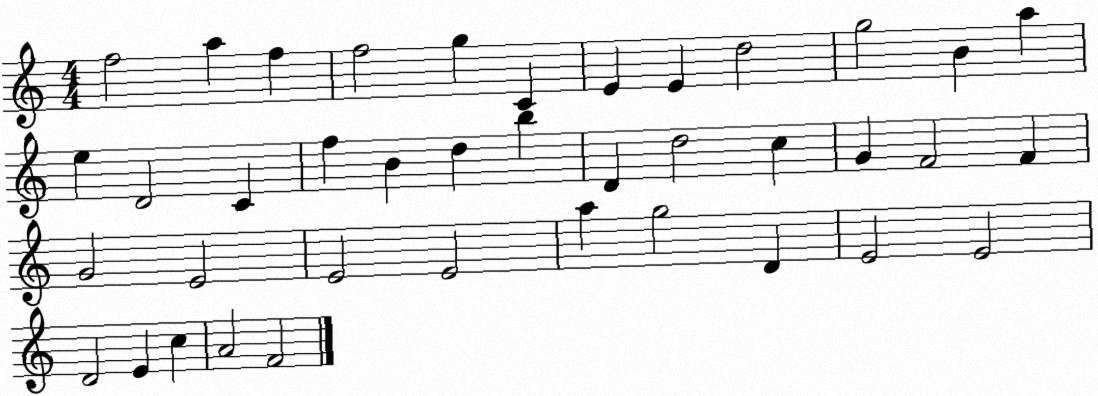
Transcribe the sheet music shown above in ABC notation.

X:1
T:
M:4/4
L:1/8
K:C
f4 a2 f2 | f4 g2 C2 | E2 E2 d4 | g4 B2 a2 |
e2 D4 C2 | f2 B2 d2 b2 | D2 d4 c2 | G2 F4 F2 |
G4 E4 | E4 E4 | a2 g4 D2 | E4 E4 |
D4 E2 c2 | A4 F4 |]